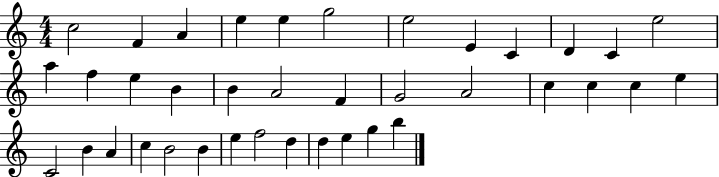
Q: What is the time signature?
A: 4/4